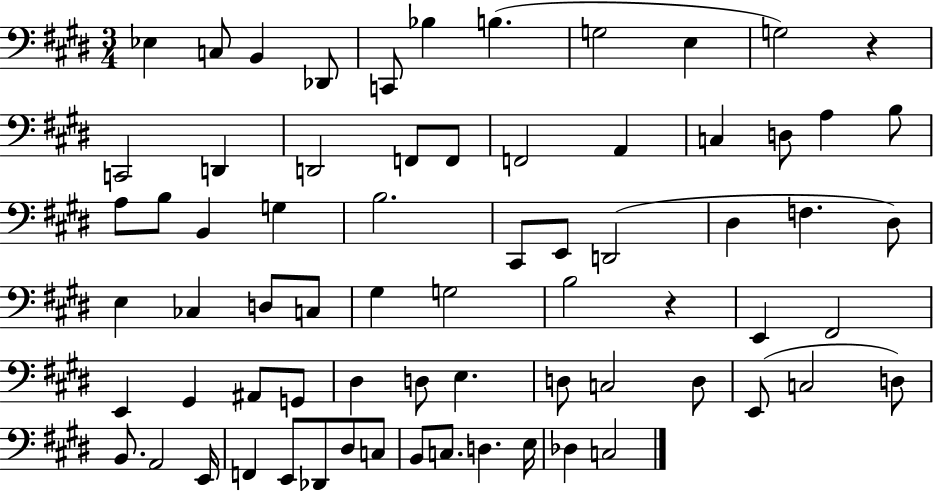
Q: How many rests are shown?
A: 2